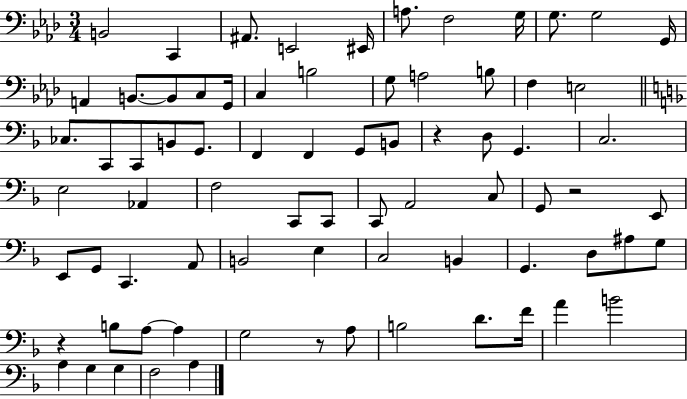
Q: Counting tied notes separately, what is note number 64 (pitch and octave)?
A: D4